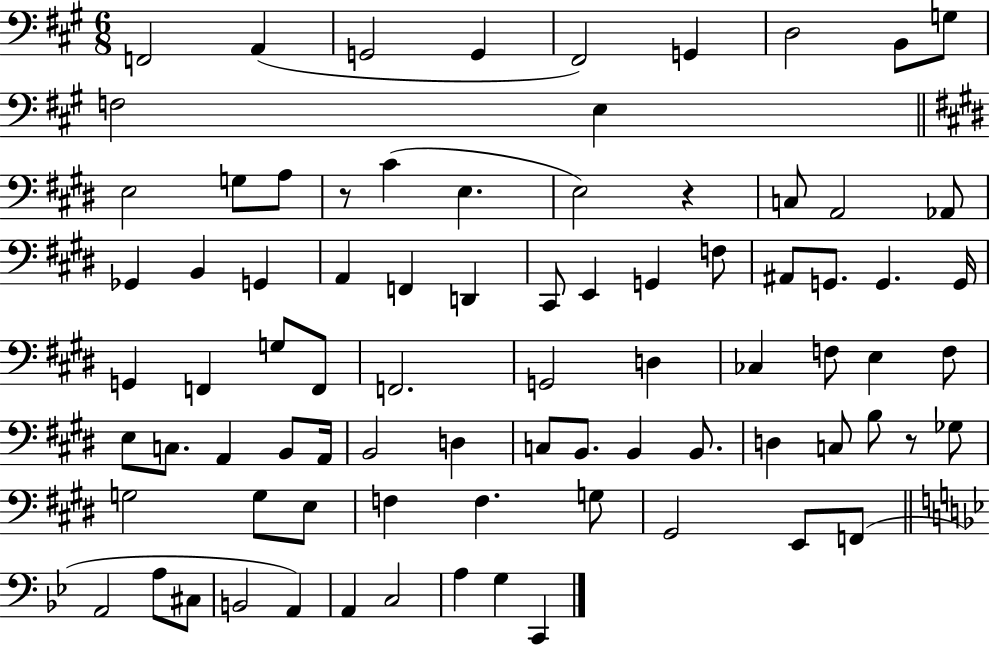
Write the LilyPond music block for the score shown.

{
  \clef bass
  \numericTimeSignature
  \time 6/8
  \key a \major
  f,2 a,4( | g,2 g,4 | fis,2) g,4 | d2 b,8 g8 | \break f2 e4 | \bar "||" \break \key e \major e2 g8 a8 | r8 cis'4( e4. | e2) r4 | c8 a,2 aes,8 | \break ges,4 b,4 g,4 | a,4 f,4 d,4 | cis,8 e,4 g,4 f8 | ais,8 g,8. g,4. g,16 | \break g,4 f,4 g8 f,8 | f,2. | g,2 d4 | ces4 f8 e4 f8 | \break e8 c8. a,4 b,8 a,16 | b,2 d4 | c8 b,8. b,4 b,8. | d4 c8 b8 r8 ges8 | \break g2 g8 e8 | f4 f4. g8 | gis,2 e,8 f,8( | \bar "||" \break \key g \minor a,2 a8 cis8 | b,2 a,4) | a,4 c2 | a4 g4 c,4 | \break \bar "|."
}